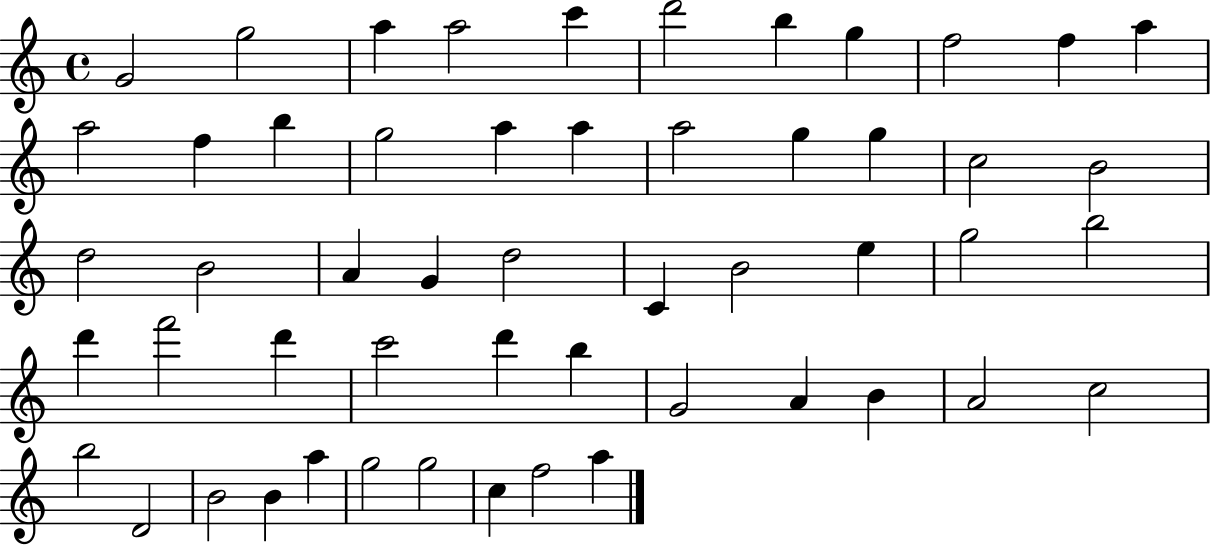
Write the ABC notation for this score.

X:1
T:
M:C
L:1/8
K:C
G4 g4 | a2 a4 c'2 | d'4 b2 g2 | f4 f2 a2 |
a4 f2 b2 | g4 a2 a2 | a4 g2 g2 | c4 B4 |
d4 B4 | A2 G2 d4 | C2 B4 e2 | g4 b4 |
d'2 f'4 d'2 | c'4 d'2 b2 | G4 A2 B2 | A4 c4 |
b4 D4 | B4 B2 a2 | g4 g4 | c2 f4 a2 |]